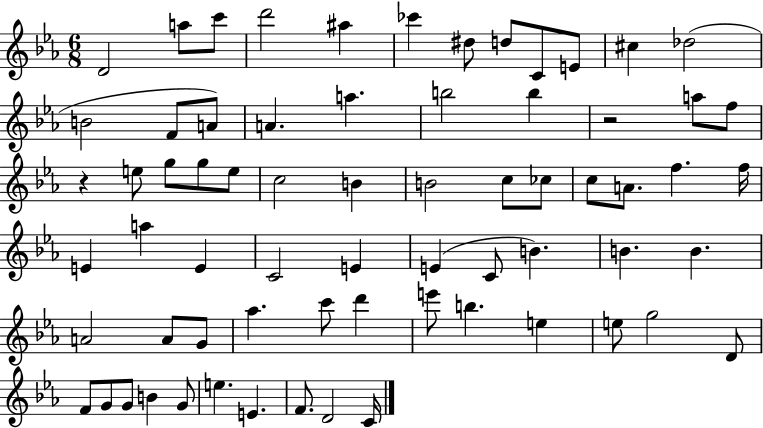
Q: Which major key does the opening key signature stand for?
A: Eb major